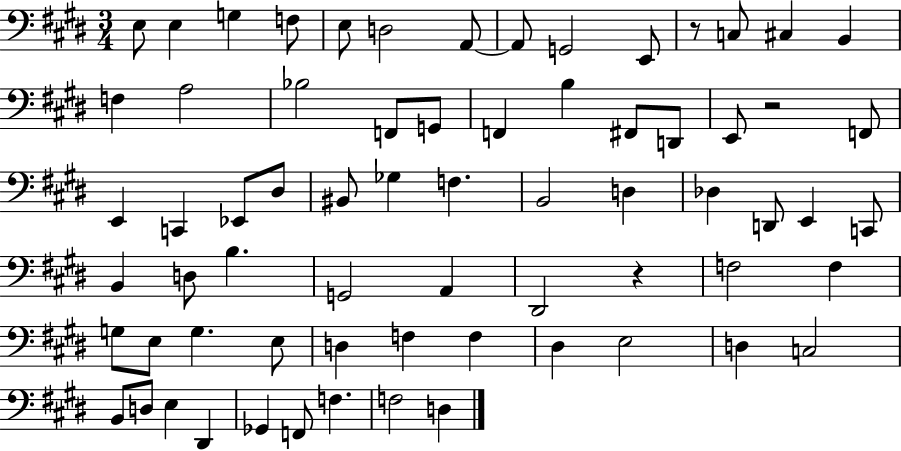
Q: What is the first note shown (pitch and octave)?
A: E3